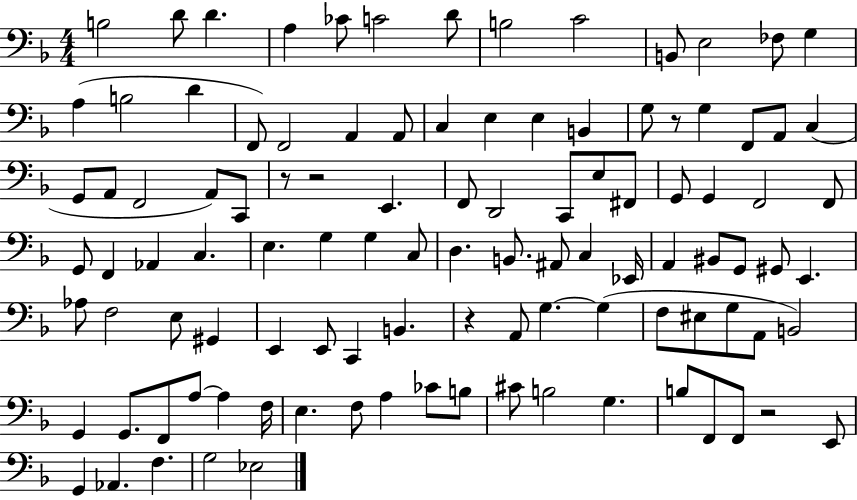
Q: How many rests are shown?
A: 5